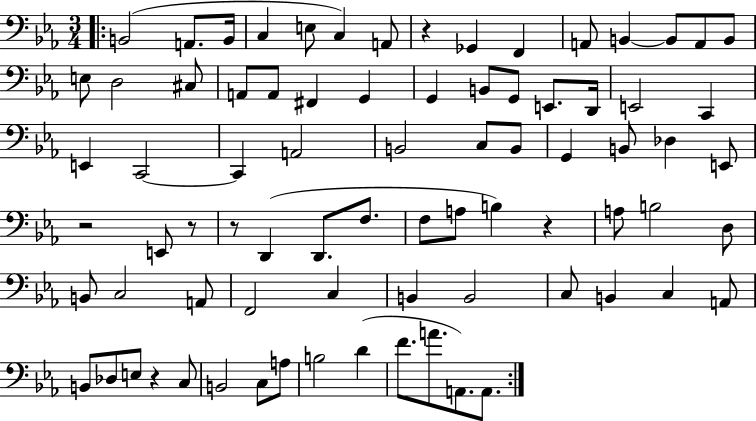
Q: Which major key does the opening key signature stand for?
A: Eb major